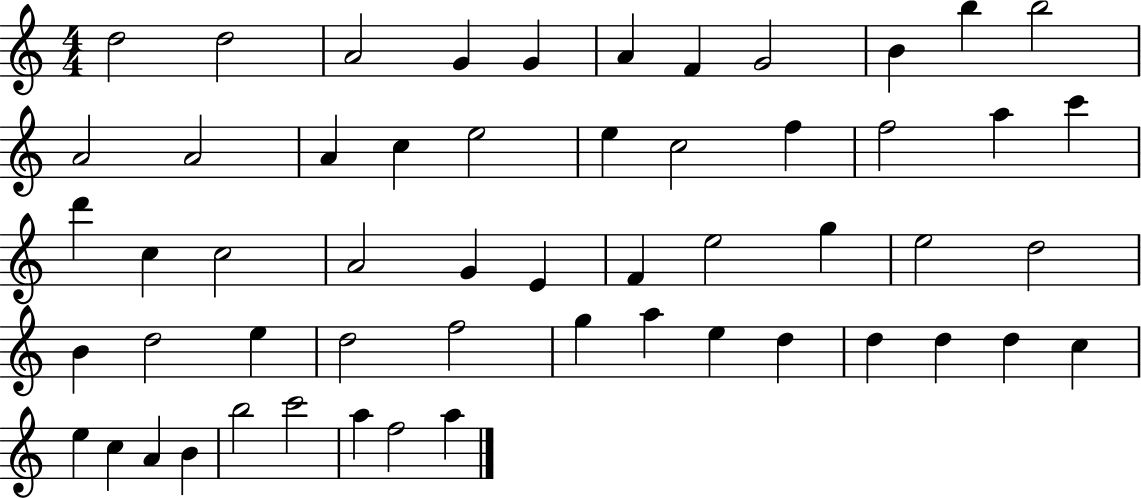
X:1
T:
M:4/4
L:1/8
K:C
d4 d4 | A4 G2 G2 | A2 F2 G4 | B2 b2 b4 |
A4 A4 | A2 c2 e4 | e2 c4 f2 | f4 a2 c'2 |
d'2 c2 c4 | A4 G2 E2 | F2 e4 g2 | e4 d4 |
B2 d4 e2 | d4 f4 | g2 a2 e2 d2 | d2 d2 d2 c2 |
e2 c2 A2 B2 | b4 c'4 | a2 f4 a2 |]